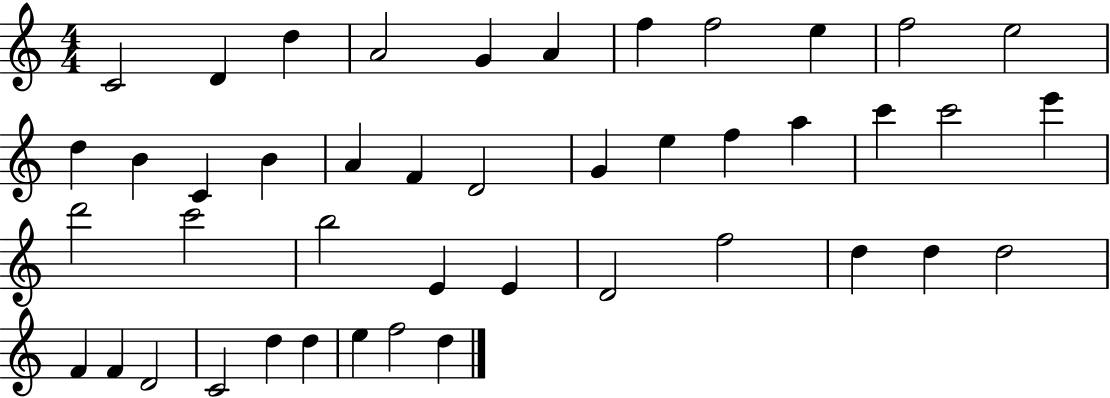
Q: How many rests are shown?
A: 0